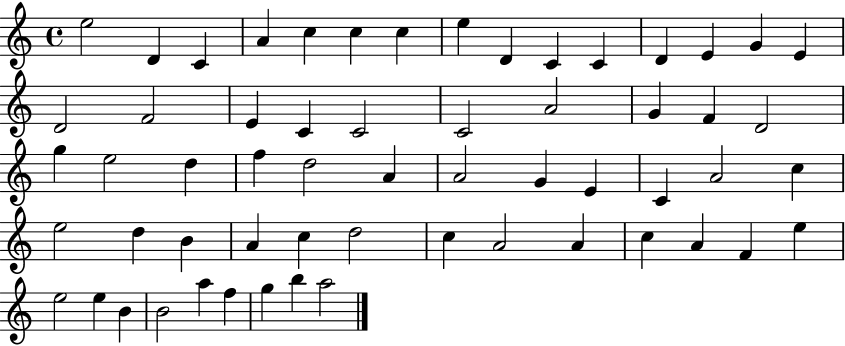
E5/h D4/q C4/q A4/q C5/q C5/q C5/q E5/q D4/q C4/q C4/q D4/q E4/q G4/q E4/q D4/h F4/h E4/q C4/q C4/h C4/h A4/h G4/q F4/q D4/h G5/q E5/h D5/q F5/q D5/h A4/q A4/h G4/q E4/q C4/q A4/h C5/q E5/h D5/q B4/q A4/q C5/q D5/h C5/q A4/h A4/q C5/q A4/q F4/q E5/q E5/h E5/q B4/q B4/h A5/q F5/q G5/q B5/q A5/h